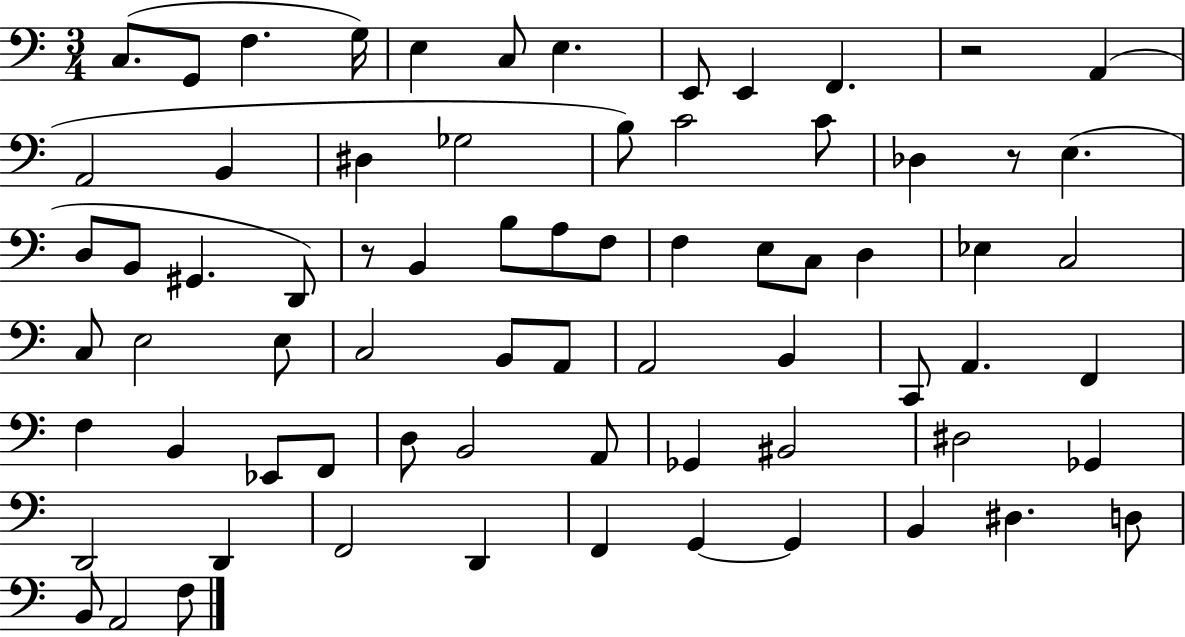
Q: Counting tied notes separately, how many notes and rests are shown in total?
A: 72